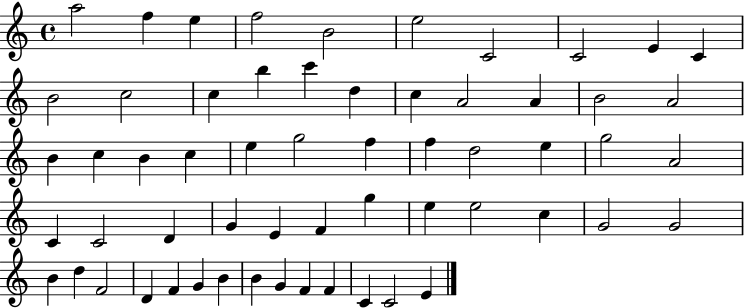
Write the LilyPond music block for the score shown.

{
  \clef treble
  \time 4/4
  \defaultTimeSignature
  \key c \major
  a''2 f''4 e''4 | f''2 b'2 | e''2 c'2 | c'2 e'4 c'4 | \break b'2 c''2 | c''4 b''4 c'''4 d''4 | c''4 a'2 a'4 | b'2 a'2 | \break b'4 c''4 b'4 c''4 | e''4 g''2 f''4 | f''4 d''2 e''4 | g''2 a'2 | \break c'4 c'2 d'4 | g'4 e'4 f'4 g''4 | e''4 e''2 c''4 | g'2 g'2 | \break b'4 d''4 f'2 | d'4 f'4 g'4 b'4 | b'4 g'4 f'4 f'4 | c'4 c'2 e'4 | \break \bar "|."
}